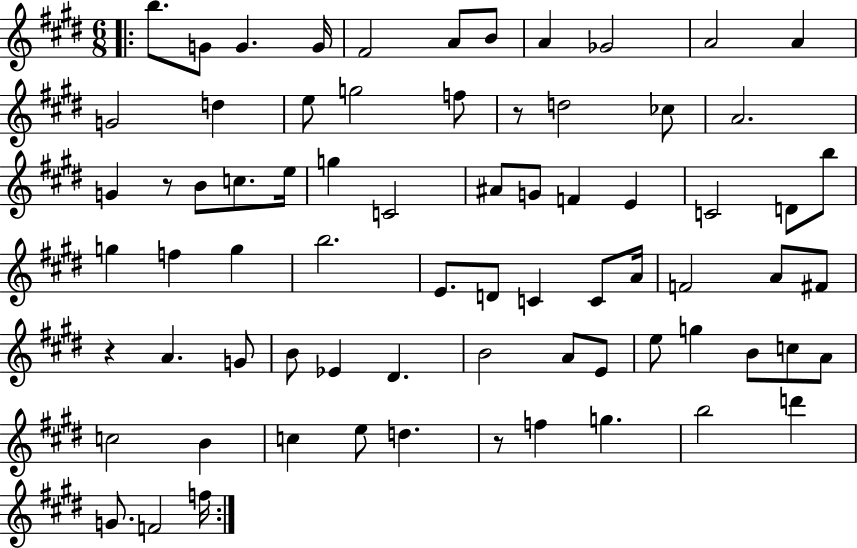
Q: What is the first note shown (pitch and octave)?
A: B5